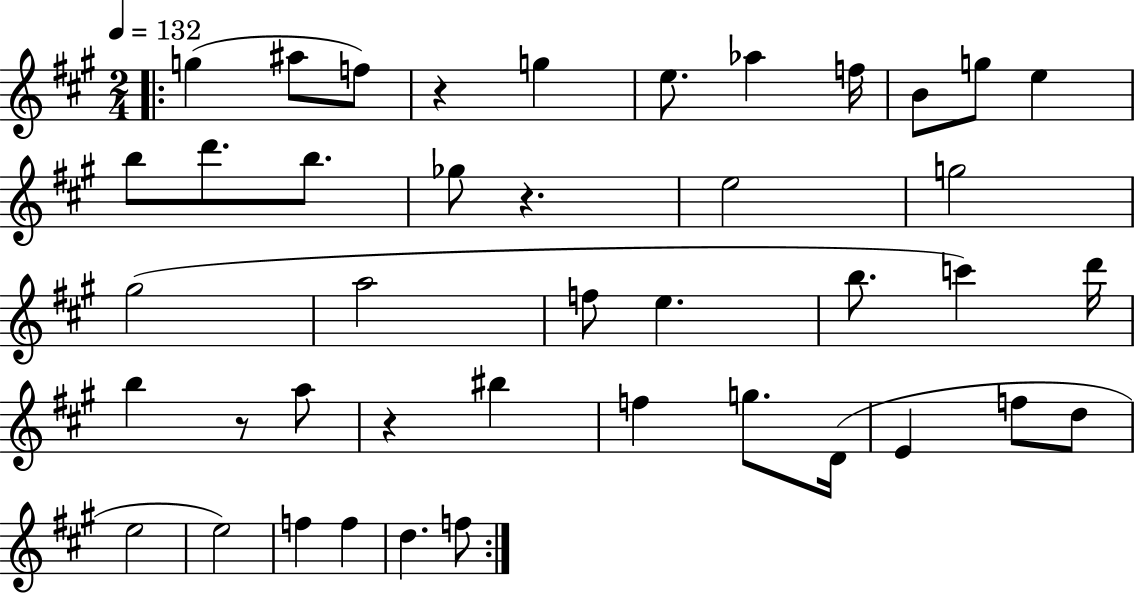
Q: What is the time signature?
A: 2/4